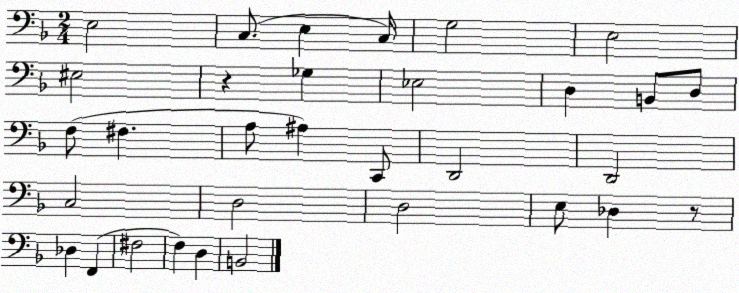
X:1
T:
M:2/4
L:1/8
K:F clef=bass
E,4 | (C,3/2 E,2 C,/2) | G,4 | E,4 |
^E,4 | z2 _G,2 | _E,4 | D,2 =B,, D, |
(F, ^F,3 | A, ^A,2) C,, | D,,4 | D,,4 |
C,4 | D,4 | D,4 | E, _D,2 z |
_D,2 (F,,2 | ^F,4 | F,2) D,2 | =B,,4 |]